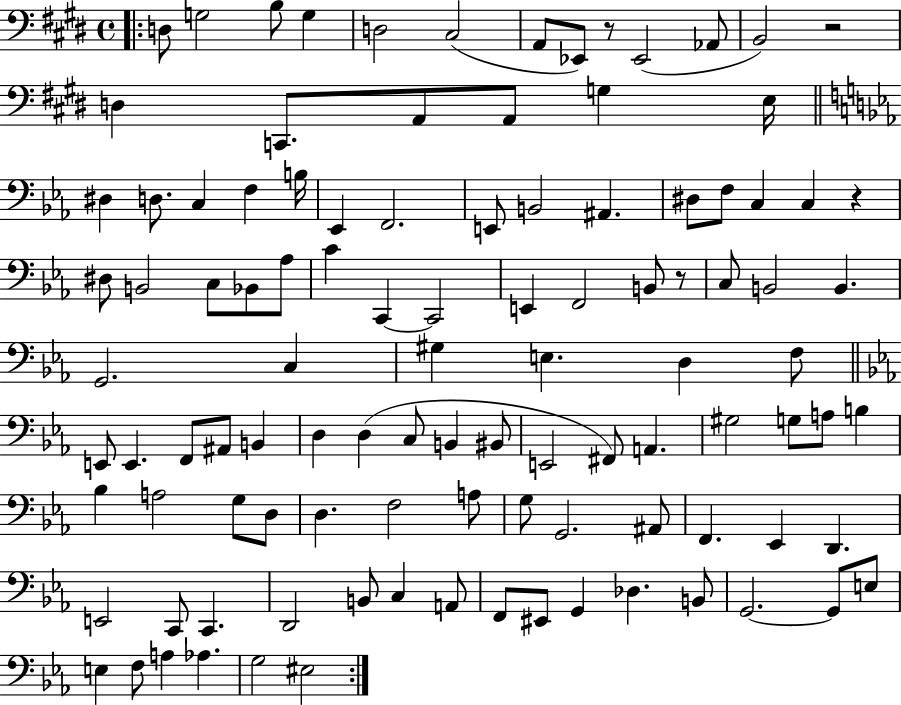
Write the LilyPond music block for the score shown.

{
  \clef bass
  \time 4/4
  \defaultTimeSignature
  \key e \major
  \repeat volta 2 { \bar ".|:" d8 g2 b8 g4 | d2 cis2( | a,8 ees,8) r8 ees,2( aes,8 | b,2) r2 | \break d4 c,8. a,8 a,8 g4 e16 | \bar "||" \break \key ees \major dis4 d8. c4 f4 b16 | ees,4 f,2. | e,8 b,2 ais,4. | dis8 f8 c4 c4 r4 | \break dis8 b,2 c8 bes,8 aes8 | c'4 c,4~ c,2 | e,4 f,2 b,8 r8 | c8 b,2 b,4. | \break g,2. c4 | gis4 e4. d4 f8 | \bar "||" \break \key ees \major e,8 e,4. f,8 ais,8 b,4 | d4 d4( c8 b,4 bis,8 | e,2 fis,8) a,4. | gis2 g8 a8 b4 | \break bes4 a2 g8 d8 | d4. f2 a8 | g8 g,2. ais,8 | f,4. ees,4 d,4. | \break e,2 c,8 c,4. | d,2 b,8 c4 a,8 | f,8 eis,8 g,4 des4. b,8 | g,2.~ g,8 e8 | \break e4 f8 a4 aes4. | g2 eis2 | }
}